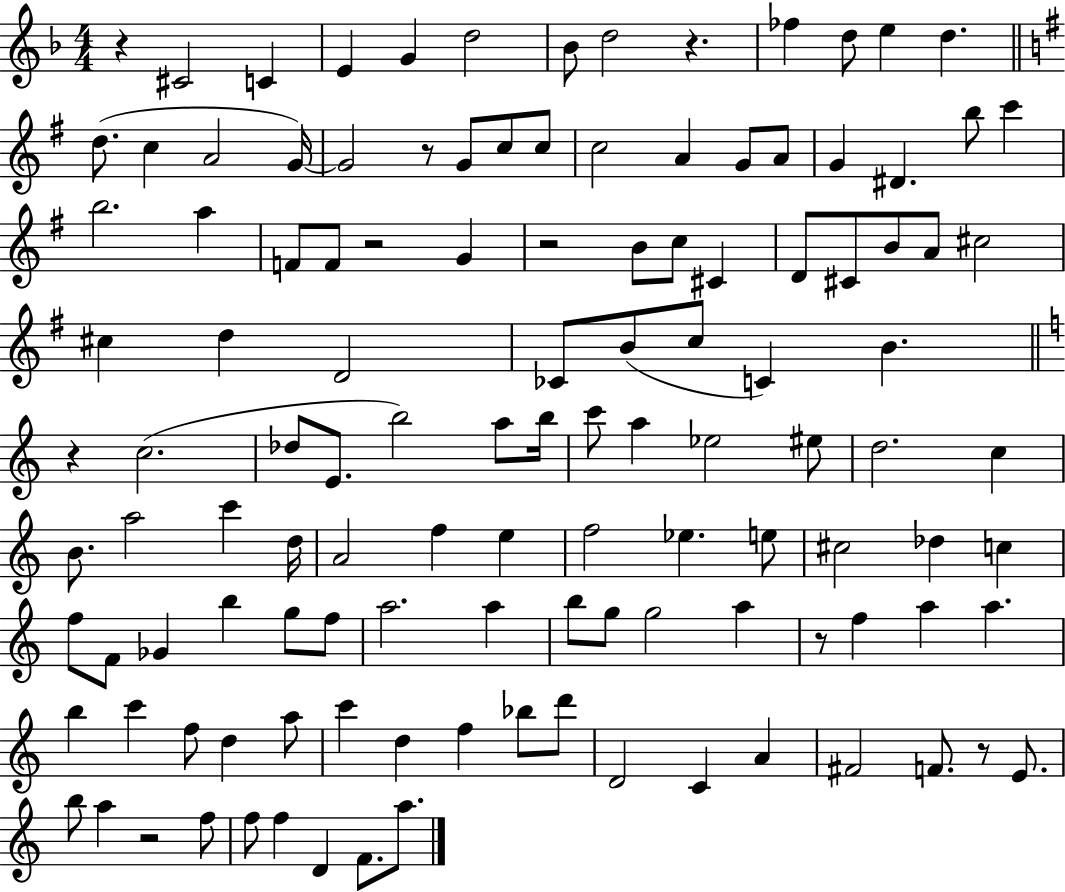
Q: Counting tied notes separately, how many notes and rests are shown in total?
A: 121